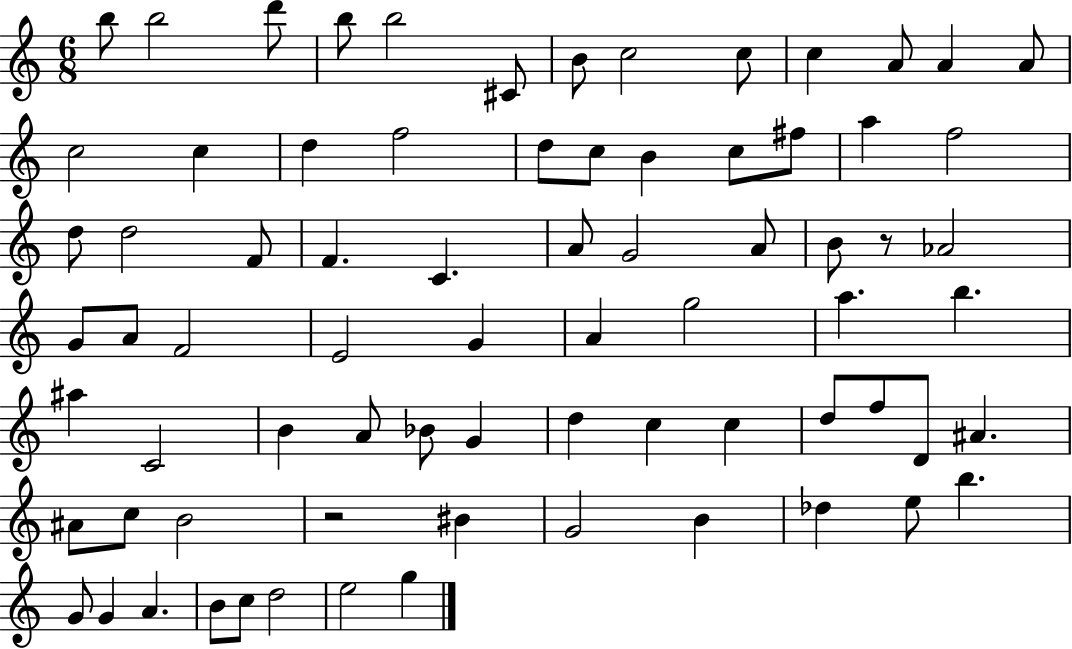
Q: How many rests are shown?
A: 2